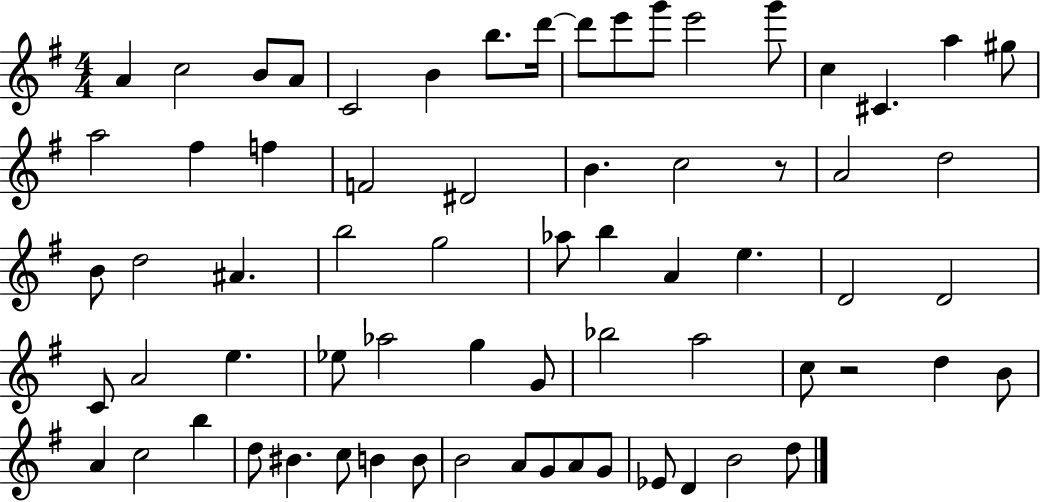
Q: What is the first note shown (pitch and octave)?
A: A4